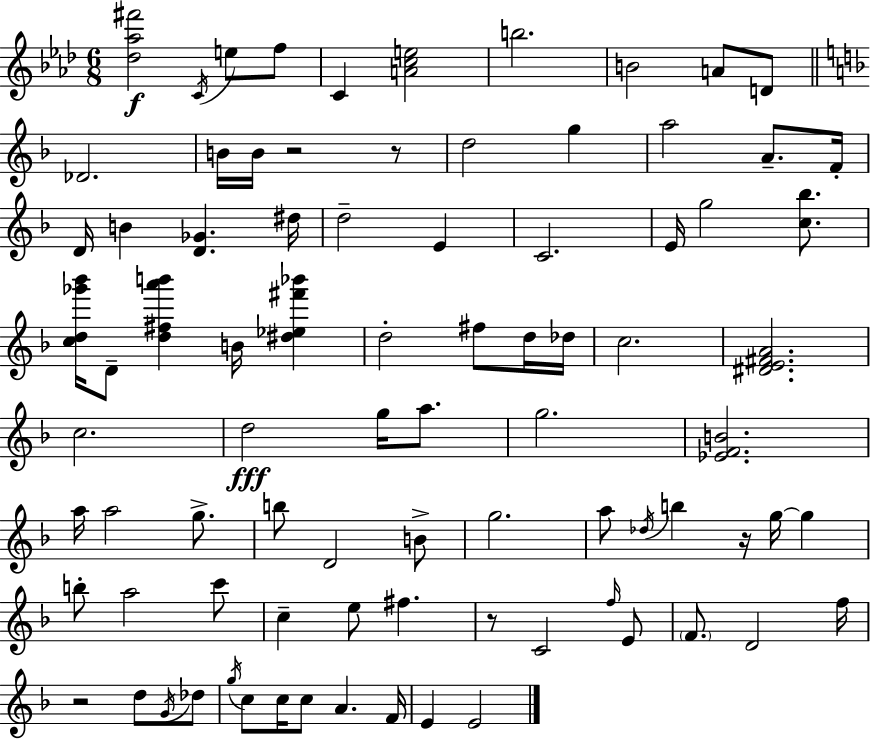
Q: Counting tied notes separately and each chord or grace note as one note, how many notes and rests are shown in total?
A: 85